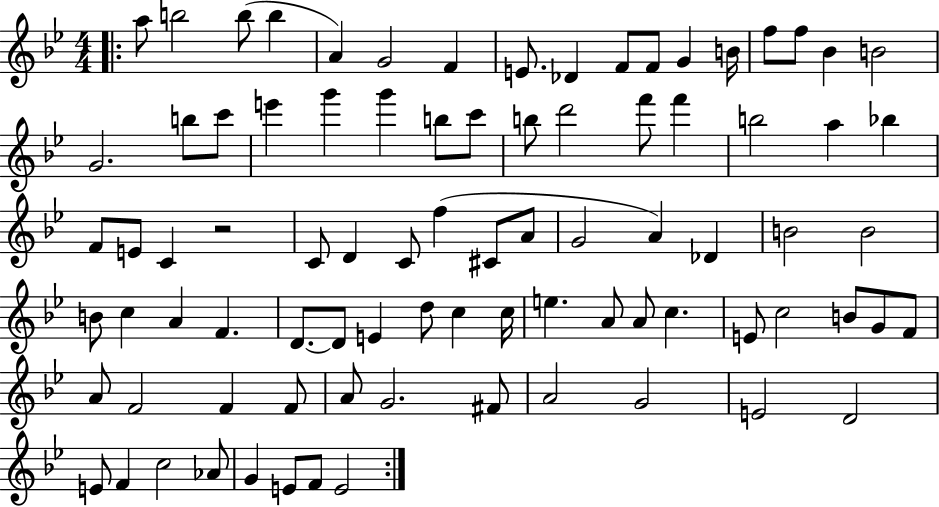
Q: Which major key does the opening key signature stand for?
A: Bb major